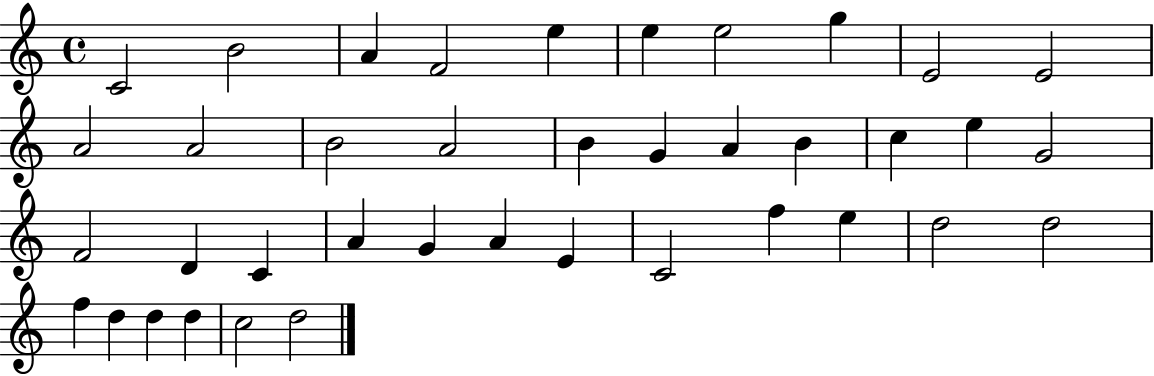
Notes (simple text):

C4/h B4/h A4/q F4/h E5/q E5/q E5/h G5/q E4/h E4/h A4/h A4/h B4/h A4/h B4/q G4/q A4/q B4/q C5/q E5/q G4/h F4/h D4/q C4/q A4/q G4/q A4/q E4/q C4/h F5/q E5/q D5/h D5/h F5/q D5/q D5/q D5/q C5/h D5/h